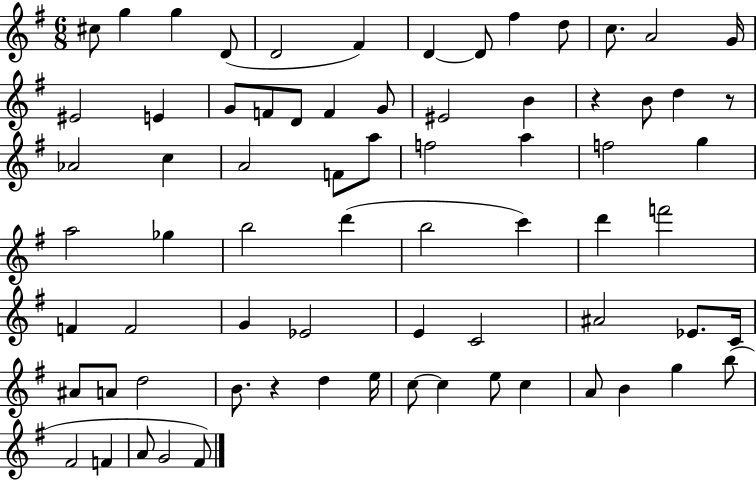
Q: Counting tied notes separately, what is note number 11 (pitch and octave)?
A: C5